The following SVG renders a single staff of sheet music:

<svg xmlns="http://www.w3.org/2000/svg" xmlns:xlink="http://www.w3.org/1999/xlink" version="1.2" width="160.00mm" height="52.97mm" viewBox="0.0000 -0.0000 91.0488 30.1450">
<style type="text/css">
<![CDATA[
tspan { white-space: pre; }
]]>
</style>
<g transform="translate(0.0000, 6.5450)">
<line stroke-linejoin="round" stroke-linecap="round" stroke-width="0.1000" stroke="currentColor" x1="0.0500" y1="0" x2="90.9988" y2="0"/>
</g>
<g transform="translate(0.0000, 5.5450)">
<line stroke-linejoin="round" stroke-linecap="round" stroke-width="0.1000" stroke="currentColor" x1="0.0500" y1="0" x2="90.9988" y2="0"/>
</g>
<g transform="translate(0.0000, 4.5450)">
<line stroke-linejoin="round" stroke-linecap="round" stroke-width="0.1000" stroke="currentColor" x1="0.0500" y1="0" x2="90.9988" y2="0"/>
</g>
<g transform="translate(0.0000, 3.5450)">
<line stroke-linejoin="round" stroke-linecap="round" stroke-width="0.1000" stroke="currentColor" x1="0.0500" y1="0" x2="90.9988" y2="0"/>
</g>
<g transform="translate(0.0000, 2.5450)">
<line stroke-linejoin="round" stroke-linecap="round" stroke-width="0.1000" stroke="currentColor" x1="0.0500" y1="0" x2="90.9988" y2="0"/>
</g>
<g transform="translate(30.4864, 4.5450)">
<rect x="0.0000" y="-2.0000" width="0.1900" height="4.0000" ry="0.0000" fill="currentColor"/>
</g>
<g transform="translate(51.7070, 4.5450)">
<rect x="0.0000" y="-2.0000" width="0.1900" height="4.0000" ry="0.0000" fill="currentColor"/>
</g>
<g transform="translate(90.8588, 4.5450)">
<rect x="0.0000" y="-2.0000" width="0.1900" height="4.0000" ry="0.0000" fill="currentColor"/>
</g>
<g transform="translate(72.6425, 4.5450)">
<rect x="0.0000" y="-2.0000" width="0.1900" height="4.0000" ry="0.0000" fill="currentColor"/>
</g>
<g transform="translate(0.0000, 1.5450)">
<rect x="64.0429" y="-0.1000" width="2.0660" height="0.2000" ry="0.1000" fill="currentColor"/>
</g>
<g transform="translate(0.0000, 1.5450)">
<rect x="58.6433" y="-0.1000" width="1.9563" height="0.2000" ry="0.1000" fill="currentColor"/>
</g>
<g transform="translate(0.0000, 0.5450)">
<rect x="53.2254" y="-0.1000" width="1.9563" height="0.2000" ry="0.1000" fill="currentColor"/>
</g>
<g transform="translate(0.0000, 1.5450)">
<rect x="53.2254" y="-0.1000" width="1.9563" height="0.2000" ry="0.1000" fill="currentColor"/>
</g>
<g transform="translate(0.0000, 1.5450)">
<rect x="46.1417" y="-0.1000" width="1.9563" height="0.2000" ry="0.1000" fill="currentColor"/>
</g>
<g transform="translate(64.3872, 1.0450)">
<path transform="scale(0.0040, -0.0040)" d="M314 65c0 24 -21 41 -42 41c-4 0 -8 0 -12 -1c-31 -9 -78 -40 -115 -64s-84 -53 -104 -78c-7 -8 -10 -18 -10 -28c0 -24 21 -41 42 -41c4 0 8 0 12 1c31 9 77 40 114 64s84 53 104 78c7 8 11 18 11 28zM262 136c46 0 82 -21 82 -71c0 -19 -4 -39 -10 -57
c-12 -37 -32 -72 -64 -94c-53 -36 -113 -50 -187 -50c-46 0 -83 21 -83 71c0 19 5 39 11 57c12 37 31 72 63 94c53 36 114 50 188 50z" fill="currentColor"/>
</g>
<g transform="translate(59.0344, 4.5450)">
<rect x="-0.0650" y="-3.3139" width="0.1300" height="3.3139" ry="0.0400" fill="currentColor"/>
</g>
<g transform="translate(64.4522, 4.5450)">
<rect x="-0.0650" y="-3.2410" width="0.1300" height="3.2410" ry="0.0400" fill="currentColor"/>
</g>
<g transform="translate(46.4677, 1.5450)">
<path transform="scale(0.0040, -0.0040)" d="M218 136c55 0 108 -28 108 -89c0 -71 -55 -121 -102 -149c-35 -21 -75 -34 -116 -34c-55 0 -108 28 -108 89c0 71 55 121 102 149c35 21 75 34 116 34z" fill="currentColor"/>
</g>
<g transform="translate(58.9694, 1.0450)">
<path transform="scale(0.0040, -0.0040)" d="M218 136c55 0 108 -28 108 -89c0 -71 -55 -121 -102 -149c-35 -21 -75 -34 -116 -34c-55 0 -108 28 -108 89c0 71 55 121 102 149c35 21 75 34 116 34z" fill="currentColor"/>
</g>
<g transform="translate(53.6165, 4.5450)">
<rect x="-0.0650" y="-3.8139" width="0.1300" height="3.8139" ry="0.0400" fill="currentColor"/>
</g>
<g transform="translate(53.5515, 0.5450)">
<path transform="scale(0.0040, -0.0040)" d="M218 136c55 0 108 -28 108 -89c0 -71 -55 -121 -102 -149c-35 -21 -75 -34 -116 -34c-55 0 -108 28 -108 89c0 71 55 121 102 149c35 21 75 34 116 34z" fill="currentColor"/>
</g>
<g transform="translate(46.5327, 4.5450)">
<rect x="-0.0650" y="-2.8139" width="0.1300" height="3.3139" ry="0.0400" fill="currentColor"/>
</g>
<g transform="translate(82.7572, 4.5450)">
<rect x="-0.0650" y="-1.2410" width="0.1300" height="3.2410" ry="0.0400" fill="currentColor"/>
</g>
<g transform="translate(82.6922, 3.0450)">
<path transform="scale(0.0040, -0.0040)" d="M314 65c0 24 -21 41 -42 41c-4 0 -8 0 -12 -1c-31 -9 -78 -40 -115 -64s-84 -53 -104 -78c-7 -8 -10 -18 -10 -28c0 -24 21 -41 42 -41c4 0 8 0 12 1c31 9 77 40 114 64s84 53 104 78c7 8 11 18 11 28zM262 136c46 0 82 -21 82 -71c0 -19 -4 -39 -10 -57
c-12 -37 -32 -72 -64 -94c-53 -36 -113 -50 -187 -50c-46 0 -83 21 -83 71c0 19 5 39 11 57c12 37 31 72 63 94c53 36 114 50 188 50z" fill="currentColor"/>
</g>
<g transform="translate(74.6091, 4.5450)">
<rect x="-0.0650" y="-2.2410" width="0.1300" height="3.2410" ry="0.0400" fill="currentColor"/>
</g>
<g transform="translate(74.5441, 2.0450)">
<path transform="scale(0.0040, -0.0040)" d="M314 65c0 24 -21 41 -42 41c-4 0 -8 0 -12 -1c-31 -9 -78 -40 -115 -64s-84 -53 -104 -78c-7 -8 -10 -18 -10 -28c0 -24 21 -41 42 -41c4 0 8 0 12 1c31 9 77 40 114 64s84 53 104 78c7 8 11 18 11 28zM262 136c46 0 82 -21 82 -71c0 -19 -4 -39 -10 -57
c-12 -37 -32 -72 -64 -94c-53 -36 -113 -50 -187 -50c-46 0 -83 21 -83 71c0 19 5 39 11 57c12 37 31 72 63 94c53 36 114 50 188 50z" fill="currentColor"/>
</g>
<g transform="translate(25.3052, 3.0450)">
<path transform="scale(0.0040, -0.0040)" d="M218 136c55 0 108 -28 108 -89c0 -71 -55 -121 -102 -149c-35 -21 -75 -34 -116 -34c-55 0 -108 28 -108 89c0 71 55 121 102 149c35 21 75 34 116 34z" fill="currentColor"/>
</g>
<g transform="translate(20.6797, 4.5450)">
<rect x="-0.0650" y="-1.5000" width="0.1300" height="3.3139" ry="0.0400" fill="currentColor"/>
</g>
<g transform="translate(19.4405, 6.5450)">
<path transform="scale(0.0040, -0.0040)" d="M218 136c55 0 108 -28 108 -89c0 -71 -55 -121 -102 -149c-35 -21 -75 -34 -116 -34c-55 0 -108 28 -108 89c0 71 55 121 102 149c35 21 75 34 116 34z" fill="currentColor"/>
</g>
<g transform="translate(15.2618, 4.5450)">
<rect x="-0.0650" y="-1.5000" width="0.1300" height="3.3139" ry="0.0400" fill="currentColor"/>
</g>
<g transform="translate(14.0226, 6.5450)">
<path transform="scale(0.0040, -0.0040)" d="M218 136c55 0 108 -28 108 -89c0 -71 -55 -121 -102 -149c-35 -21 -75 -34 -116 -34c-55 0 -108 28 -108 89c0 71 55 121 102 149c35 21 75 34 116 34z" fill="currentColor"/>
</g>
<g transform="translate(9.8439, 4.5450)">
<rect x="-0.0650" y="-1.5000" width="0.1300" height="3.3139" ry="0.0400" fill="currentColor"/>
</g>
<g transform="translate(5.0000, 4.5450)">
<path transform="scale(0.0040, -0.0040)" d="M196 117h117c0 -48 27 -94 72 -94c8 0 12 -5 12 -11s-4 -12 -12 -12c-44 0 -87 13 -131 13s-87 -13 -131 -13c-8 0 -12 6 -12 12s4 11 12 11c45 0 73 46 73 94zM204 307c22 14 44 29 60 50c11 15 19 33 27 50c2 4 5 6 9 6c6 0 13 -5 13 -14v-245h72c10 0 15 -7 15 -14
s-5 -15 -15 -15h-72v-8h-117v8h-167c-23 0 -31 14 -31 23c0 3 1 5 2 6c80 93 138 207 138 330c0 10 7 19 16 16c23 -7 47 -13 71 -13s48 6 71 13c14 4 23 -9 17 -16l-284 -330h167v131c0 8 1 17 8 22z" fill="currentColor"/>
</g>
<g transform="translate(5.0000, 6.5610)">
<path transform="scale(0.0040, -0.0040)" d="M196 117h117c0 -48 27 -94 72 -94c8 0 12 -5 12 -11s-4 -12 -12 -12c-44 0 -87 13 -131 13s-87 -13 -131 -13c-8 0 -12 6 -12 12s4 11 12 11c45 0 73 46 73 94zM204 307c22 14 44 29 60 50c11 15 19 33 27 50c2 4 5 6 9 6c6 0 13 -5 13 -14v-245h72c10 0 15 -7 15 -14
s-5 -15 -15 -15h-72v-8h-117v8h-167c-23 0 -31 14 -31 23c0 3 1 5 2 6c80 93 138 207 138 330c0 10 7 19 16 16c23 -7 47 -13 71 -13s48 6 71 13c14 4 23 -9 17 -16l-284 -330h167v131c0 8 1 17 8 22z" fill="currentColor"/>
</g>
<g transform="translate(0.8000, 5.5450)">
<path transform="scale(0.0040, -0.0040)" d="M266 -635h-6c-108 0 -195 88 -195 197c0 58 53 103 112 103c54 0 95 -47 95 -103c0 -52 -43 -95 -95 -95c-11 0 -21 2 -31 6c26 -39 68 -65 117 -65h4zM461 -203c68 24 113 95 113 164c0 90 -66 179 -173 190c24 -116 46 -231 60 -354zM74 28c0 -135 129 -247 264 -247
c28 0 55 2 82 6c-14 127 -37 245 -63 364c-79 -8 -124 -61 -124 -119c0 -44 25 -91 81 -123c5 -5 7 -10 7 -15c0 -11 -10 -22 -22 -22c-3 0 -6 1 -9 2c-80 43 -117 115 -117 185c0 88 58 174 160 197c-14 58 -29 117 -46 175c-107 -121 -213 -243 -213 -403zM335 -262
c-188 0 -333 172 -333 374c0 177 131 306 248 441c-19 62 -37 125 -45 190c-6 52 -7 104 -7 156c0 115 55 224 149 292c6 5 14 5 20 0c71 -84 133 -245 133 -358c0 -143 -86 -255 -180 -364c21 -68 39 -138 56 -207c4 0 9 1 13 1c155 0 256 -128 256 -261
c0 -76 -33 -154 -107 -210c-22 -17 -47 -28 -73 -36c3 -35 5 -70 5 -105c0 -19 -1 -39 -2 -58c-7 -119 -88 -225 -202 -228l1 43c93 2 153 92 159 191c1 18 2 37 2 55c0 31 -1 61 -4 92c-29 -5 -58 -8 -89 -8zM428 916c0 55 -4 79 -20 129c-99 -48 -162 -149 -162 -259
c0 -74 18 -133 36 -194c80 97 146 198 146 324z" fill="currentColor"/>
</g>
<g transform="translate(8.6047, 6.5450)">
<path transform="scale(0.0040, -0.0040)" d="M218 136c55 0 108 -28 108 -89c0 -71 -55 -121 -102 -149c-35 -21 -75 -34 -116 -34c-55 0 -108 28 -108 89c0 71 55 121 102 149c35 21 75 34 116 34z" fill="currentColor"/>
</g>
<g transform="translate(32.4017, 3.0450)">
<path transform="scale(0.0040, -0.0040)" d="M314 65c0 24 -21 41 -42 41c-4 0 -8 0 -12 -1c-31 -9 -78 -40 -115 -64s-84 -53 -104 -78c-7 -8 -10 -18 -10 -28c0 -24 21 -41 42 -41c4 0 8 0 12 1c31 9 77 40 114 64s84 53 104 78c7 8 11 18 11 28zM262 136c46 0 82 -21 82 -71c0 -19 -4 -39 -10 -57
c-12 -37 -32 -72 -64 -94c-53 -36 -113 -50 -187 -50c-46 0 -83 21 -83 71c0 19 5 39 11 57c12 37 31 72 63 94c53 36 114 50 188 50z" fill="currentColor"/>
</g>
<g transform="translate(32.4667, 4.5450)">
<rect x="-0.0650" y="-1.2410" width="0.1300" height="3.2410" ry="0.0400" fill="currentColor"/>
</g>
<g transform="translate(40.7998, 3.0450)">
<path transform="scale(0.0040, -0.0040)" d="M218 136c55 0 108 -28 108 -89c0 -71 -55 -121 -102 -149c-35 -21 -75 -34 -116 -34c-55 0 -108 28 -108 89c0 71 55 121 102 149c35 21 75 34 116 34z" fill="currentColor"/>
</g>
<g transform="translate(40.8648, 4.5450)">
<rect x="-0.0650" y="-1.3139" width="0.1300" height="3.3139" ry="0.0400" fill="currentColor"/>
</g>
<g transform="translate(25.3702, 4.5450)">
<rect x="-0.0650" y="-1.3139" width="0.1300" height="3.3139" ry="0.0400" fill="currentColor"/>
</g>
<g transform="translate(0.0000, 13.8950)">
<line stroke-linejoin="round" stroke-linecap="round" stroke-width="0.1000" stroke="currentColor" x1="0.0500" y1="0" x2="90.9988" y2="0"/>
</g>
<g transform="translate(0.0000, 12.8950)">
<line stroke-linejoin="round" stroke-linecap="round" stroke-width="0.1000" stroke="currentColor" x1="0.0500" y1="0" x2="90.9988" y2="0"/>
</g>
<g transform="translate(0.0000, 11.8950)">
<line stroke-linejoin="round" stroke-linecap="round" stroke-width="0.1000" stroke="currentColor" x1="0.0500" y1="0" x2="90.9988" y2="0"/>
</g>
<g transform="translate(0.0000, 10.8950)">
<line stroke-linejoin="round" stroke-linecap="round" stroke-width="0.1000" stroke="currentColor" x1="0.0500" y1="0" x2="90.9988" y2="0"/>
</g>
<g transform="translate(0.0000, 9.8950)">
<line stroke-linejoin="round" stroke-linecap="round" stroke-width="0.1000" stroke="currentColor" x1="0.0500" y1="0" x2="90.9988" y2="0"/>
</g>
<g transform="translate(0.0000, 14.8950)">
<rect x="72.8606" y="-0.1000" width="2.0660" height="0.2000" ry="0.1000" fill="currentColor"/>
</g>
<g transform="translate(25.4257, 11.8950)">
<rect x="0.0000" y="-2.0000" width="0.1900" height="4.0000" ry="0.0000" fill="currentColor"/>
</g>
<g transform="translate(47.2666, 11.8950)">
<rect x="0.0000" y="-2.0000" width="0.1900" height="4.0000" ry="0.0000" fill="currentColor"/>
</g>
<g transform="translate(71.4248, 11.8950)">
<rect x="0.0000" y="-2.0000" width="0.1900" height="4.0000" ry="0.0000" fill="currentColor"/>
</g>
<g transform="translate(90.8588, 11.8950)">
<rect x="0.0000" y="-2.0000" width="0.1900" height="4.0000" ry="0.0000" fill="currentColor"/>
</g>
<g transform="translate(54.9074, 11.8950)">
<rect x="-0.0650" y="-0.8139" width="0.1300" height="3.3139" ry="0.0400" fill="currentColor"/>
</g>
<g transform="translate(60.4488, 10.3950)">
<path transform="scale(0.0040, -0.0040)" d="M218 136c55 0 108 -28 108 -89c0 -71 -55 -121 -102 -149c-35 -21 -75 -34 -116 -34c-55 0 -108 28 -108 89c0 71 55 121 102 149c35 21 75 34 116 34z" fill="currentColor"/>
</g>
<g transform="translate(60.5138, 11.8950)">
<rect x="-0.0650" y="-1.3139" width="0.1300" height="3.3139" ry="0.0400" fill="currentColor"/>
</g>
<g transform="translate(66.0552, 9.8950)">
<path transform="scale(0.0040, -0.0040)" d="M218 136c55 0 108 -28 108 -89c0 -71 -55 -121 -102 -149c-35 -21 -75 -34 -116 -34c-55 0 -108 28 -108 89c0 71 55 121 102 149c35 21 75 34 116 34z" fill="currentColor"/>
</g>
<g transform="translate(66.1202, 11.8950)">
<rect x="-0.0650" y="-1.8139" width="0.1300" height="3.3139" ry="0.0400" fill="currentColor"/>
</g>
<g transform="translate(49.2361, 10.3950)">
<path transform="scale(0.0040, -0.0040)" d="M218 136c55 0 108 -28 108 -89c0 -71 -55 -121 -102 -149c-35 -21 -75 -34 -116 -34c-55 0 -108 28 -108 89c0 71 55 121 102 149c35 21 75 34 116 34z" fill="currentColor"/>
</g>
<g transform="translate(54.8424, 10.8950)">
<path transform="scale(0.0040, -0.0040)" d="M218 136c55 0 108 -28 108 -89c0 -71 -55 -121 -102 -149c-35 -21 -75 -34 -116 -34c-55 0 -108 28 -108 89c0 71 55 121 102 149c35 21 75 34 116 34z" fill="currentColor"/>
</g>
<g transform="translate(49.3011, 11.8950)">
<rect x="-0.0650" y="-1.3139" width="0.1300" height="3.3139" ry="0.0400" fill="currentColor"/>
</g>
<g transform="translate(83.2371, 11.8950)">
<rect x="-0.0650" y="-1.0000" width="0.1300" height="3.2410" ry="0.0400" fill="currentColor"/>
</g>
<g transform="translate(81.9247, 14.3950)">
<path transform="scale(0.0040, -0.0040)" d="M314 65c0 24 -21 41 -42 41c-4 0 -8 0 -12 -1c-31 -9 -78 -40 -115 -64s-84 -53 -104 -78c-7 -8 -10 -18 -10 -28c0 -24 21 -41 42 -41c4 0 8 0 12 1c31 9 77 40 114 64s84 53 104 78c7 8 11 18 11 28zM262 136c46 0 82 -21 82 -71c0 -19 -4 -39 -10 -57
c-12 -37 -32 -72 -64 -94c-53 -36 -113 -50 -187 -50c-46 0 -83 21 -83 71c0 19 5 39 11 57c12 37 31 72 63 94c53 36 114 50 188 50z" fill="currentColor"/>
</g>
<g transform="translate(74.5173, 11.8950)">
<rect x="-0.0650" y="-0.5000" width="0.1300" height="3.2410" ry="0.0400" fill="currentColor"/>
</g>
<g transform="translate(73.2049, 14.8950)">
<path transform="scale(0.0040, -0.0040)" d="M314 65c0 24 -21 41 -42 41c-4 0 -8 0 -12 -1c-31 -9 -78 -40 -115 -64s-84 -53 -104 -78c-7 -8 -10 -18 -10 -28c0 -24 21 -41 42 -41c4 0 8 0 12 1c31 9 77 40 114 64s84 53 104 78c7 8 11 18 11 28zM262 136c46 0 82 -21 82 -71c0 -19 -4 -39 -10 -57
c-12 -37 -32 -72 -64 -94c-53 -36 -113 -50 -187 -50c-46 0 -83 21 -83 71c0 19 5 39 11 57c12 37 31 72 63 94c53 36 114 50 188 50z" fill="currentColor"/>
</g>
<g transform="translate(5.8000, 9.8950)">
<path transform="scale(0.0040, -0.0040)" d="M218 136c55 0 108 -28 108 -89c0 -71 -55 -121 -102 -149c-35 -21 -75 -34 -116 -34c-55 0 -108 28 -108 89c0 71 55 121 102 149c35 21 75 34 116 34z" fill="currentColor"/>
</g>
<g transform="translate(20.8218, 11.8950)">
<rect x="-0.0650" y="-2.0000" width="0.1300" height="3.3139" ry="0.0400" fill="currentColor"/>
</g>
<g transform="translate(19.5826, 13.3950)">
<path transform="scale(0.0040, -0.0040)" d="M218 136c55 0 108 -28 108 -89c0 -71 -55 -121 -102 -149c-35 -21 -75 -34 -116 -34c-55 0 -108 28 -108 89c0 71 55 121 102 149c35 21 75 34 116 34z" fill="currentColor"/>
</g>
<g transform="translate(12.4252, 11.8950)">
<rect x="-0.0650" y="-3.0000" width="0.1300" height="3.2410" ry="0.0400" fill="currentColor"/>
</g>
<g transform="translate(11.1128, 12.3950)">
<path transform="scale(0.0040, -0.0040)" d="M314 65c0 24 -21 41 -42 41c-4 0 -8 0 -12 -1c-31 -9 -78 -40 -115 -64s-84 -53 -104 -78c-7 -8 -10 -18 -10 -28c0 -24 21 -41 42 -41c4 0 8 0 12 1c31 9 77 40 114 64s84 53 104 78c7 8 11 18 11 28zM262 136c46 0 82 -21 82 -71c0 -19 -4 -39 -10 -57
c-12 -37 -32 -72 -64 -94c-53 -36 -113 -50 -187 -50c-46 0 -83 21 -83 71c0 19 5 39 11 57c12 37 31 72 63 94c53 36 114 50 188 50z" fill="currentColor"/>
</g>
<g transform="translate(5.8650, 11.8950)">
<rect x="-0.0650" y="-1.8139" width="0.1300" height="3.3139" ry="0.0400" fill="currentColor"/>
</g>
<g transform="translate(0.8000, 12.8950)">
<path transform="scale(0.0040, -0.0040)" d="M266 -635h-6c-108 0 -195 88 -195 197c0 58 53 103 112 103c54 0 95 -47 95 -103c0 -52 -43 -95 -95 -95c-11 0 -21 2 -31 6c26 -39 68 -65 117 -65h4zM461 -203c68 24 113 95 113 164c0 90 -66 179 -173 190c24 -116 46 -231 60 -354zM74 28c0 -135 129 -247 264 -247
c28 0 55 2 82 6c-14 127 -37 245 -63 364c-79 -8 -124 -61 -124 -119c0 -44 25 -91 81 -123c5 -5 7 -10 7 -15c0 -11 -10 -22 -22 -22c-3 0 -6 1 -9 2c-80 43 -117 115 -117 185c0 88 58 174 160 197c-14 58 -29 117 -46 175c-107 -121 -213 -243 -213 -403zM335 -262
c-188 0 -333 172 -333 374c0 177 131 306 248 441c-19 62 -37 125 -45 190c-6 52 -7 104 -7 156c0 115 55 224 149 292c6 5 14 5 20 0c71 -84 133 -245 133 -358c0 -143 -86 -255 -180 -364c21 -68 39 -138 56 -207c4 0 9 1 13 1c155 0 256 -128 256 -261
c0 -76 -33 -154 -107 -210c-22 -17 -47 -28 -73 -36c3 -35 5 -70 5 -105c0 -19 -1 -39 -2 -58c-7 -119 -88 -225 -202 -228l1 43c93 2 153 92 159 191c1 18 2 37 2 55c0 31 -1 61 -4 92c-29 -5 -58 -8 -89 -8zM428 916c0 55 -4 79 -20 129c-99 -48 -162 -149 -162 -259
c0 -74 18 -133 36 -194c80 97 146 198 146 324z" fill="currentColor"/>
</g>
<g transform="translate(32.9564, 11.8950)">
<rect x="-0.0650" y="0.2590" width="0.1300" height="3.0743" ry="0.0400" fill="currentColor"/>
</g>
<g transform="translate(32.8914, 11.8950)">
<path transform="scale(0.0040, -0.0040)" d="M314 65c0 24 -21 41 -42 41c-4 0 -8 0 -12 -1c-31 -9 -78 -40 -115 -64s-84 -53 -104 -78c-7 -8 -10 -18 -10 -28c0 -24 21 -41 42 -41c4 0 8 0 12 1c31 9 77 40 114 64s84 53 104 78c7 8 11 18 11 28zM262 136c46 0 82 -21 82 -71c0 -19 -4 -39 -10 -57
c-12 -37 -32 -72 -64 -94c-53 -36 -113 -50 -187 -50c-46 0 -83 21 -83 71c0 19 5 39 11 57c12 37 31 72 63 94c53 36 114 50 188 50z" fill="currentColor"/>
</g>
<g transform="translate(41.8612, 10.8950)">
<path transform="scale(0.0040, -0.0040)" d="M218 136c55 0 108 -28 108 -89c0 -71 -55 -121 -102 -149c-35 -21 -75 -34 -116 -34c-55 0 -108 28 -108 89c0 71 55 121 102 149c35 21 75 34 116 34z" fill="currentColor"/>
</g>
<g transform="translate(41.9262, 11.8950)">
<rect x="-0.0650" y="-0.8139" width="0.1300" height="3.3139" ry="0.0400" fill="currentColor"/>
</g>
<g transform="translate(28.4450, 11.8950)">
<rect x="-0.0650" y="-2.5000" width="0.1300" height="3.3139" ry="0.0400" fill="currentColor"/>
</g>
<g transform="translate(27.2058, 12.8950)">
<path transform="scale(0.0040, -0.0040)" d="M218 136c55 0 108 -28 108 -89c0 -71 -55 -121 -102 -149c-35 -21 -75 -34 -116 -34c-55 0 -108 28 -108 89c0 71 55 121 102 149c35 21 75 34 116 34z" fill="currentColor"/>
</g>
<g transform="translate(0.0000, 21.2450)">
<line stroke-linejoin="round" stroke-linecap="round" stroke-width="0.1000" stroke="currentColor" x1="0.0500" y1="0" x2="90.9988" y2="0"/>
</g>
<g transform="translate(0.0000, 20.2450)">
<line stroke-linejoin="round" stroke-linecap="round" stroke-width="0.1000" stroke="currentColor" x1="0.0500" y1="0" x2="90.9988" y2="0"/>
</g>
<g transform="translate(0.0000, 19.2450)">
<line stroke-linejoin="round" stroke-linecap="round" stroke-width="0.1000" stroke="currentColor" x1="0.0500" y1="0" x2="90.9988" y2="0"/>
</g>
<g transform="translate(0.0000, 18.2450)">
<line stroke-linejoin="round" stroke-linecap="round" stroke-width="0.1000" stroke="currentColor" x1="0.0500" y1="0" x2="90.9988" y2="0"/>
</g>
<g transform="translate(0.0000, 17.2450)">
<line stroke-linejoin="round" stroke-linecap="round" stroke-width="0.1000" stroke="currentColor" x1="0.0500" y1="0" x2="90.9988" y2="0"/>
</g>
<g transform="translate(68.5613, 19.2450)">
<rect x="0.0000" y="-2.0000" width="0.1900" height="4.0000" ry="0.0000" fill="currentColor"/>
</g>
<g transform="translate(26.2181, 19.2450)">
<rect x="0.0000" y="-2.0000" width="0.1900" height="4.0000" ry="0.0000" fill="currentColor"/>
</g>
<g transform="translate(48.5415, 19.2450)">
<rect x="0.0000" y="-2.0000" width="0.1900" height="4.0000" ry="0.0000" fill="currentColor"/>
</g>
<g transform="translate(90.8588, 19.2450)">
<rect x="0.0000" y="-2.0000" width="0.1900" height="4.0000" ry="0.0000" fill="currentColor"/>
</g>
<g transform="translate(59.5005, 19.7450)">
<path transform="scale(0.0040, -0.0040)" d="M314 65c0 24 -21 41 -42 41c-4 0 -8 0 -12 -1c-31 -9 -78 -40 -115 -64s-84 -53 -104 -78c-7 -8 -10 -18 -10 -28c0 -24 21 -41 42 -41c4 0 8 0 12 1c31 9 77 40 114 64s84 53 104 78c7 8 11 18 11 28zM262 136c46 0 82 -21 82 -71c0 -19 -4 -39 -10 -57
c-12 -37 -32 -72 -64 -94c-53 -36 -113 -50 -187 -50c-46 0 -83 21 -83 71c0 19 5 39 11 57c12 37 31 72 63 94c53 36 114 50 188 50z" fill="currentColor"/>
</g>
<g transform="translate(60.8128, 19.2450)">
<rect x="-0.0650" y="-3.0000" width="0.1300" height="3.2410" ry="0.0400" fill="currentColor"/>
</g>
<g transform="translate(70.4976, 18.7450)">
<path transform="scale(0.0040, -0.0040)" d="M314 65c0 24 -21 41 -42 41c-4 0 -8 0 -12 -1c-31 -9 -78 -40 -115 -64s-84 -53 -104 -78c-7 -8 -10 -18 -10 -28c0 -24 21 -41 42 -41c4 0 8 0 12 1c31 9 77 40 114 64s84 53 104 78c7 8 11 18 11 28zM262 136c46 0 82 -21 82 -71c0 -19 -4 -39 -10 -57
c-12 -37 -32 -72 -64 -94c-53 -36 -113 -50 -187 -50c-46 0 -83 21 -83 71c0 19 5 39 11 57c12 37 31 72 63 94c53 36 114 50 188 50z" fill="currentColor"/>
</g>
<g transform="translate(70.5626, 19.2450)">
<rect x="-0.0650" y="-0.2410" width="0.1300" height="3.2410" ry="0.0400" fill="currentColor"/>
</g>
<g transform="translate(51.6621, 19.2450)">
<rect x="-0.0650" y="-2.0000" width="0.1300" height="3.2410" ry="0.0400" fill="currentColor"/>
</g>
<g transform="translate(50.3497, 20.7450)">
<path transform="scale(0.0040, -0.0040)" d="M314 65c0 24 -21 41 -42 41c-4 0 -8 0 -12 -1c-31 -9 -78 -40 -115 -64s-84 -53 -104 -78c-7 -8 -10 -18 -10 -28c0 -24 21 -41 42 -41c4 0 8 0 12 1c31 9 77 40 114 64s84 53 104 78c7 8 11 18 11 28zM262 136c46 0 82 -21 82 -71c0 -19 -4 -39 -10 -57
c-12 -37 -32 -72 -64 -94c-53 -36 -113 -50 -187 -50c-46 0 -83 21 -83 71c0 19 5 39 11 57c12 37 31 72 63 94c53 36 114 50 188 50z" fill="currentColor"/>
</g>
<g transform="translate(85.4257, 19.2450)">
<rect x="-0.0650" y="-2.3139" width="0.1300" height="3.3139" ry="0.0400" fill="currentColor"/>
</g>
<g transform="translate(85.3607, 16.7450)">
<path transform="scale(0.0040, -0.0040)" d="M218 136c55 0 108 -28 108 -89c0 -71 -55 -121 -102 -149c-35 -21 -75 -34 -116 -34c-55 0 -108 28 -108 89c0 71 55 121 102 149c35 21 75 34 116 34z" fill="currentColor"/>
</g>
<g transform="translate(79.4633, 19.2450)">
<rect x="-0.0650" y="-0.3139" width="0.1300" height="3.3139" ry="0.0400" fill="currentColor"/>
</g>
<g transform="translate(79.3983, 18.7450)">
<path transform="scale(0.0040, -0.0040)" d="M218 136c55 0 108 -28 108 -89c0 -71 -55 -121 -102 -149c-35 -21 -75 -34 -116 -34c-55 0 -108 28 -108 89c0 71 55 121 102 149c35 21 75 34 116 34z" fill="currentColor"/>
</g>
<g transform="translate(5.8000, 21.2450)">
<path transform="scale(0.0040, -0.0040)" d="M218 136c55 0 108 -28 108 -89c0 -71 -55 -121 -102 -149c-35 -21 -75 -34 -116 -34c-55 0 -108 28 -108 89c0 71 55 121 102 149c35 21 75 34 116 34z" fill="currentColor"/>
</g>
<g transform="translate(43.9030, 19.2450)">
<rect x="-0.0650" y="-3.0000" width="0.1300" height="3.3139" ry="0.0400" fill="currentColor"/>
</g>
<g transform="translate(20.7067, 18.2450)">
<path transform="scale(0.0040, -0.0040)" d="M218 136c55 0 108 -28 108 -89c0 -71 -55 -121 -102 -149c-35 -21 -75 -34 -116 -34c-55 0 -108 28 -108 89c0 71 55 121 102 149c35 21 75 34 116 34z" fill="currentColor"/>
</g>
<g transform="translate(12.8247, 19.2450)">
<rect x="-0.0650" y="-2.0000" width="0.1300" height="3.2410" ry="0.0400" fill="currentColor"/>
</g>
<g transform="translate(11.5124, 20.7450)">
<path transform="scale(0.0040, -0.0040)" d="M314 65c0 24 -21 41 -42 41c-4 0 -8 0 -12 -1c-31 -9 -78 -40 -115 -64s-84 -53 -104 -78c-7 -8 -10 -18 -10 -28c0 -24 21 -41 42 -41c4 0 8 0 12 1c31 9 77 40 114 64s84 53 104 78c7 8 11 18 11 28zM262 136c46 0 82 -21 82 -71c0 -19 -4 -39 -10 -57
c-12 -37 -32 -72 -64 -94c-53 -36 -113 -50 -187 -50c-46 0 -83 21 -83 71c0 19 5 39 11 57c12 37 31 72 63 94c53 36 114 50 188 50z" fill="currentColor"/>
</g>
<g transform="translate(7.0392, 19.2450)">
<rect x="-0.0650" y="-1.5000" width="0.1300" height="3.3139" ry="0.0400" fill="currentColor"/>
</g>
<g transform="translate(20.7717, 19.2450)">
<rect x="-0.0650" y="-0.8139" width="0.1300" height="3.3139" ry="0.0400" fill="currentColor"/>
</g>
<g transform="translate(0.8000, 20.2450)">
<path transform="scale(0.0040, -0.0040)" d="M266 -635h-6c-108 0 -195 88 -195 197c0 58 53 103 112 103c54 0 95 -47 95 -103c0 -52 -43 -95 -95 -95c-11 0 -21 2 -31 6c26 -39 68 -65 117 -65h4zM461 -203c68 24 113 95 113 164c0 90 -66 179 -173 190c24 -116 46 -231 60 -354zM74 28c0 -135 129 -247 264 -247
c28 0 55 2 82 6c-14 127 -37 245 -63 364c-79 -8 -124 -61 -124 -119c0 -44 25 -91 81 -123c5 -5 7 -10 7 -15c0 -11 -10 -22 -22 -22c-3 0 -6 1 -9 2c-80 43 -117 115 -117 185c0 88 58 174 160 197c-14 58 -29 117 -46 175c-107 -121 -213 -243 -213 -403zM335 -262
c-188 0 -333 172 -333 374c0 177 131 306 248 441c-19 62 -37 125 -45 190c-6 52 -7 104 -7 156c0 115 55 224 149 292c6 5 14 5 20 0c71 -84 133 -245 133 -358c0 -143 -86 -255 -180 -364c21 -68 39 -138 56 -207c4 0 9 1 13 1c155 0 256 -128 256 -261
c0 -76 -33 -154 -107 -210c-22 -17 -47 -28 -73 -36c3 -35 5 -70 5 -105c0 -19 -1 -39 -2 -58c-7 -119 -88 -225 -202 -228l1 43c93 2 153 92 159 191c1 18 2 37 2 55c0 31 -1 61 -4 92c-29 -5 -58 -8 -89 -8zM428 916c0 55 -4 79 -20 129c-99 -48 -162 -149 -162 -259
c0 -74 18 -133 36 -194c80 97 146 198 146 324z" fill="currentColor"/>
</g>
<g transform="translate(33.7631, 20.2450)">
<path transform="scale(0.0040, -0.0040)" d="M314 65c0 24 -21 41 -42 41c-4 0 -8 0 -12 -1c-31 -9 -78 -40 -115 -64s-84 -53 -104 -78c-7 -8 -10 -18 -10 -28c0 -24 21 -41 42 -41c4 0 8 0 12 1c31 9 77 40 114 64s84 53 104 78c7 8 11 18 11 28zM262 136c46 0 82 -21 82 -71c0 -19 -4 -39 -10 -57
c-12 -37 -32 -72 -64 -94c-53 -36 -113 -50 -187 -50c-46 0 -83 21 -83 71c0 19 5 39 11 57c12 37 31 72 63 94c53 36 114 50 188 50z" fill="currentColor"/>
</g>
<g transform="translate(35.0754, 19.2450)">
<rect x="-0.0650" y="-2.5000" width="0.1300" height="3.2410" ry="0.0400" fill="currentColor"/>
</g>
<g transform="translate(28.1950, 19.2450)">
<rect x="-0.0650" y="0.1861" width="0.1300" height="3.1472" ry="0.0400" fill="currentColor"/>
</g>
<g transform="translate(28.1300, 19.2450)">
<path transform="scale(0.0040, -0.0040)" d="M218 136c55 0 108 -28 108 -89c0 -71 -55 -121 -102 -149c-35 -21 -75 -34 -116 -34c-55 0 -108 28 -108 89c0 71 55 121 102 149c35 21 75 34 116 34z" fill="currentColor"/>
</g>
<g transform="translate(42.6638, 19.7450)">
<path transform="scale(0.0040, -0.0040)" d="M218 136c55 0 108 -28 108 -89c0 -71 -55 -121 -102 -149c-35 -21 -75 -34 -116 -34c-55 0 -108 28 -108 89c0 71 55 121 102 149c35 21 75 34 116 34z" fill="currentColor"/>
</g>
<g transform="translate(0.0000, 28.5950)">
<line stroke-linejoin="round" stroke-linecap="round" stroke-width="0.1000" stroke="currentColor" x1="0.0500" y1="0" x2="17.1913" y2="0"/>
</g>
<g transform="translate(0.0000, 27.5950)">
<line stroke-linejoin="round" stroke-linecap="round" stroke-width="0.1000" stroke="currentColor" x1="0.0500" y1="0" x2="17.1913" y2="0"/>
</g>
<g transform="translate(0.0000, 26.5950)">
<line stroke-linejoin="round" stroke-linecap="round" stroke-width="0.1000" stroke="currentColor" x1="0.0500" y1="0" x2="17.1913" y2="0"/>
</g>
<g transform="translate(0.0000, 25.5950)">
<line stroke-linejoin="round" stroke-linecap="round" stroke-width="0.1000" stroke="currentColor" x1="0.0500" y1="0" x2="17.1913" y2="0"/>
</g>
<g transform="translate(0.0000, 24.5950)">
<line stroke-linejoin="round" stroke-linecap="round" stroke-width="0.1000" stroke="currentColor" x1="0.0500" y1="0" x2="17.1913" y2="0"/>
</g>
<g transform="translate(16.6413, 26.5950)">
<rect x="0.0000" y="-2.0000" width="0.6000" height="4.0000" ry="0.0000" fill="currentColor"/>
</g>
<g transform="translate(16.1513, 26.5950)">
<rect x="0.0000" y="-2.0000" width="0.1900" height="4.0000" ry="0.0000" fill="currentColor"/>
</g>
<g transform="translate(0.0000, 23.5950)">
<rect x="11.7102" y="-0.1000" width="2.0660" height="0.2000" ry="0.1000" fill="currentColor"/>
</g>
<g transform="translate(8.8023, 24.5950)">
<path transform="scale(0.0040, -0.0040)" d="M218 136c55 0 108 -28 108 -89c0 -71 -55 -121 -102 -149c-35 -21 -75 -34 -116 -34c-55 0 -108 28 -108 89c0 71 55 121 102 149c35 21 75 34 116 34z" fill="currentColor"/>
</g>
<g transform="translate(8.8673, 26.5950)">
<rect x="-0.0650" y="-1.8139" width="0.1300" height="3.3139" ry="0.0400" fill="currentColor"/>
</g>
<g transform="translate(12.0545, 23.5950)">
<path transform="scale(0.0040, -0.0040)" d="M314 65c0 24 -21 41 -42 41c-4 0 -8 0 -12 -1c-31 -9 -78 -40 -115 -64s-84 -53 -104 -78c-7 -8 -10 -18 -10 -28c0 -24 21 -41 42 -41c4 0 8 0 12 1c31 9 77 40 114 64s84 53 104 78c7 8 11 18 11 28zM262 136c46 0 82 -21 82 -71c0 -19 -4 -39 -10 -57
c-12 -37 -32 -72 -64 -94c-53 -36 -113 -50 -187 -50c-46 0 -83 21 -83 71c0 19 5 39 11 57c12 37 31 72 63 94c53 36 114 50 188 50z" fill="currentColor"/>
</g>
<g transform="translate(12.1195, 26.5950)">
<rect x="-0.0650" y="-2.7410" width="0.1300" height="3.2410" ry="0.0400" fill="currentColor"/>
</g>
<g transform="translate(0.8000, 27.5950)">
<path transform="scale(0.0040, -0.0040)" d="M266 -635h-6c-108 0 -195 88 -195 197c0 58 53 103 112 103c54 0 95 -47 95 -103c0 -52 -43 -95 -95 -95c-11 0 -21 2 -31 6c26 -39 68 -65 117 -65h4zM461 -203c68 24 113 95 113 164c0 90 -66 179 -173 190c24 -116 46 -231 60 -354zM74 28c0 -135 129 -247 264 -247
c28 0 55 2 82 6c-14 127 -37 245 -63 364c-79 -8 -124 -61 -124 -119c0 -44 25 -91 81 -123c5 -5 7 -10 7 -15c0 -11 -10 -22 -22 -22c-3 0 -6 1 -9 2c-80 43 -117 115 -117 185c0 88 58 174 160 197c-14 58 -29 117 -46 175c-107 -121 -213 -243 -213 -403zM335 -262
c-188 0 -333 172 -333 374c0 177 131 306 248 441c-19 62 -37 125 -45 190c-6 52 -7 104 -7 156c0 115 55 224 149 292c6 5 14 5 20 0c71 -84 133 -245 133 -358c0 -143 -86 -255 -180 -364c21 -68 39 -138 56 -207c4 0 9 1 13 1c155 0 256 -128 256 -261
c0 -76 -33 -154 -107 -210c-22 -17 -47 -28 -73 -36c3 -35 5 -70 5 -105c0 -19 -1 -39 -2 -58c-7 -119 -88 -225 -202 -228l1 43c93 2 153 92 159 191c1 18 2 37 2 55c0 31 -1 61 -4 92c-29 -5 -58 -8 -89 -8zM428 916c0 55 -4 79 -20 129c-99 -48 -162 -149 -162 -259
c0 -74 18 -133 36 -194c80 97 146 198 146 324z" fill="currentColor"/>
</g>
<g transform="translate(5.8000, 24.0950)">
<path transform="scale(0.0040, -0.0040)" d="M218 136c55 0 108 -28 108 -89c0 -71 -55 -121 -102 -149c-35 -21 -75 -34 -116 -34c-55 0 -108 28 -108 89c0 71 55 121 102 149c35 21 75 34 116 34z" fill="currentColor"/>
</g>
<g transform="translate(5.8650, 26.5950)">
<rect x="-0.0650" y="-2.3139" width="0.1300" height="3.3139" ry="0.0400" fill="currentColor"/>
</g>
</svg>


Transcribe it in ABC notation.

X:1
T:
M:4/4
L:1/8
K:C
E2 E2 E2 e2 | e4 e2 a2 | c'2 b2 b4 | g4 e4 |
f2 A4 F2 | G2 B4 d2 | e2 d2 e2 f2 | C4 D4 |
E2 F4 d2 | B2 G4 A2 | F4 A4 | c4 c2 g2 |
g2 f2 a4 |]